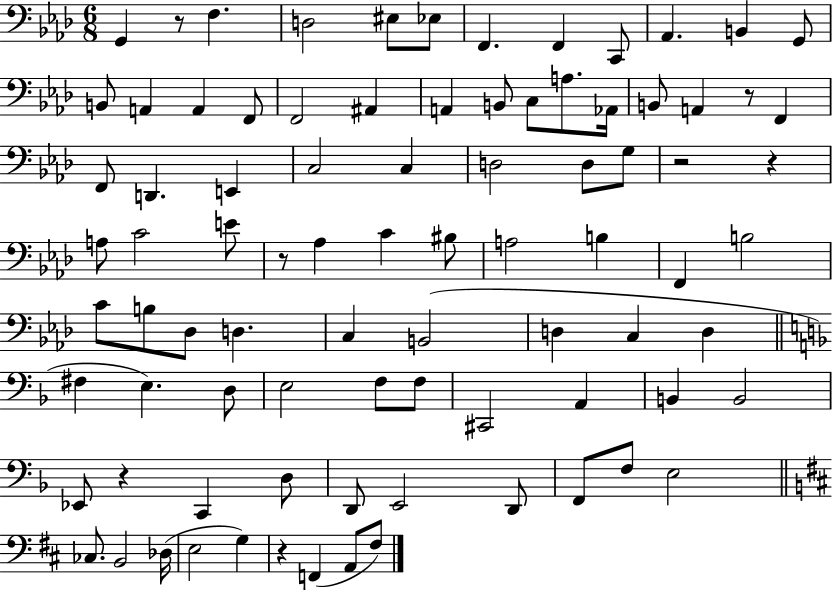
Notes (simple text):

G2/q R/e F3/q. D3/h E#3/e Eb3/e F2/q. F2/q C2/e Ab2/q. B2/q G2/e B2/e A2/q A2/q F2/e F2/h A#2/q A2/q B2/e C3/e A3/e. Ab2/s B2/e A2/q R/e F2/q F2/e D2/q. E2/q C3/h C3/q D3/h D3/e G3/e R/h R/q A3/e C4/h E4/e R/e Ab3/q C4/q B#3/e A3/h B3/q F2/q B3/h C4/e B3/e Db3/e D3/q. C3/q B2/h D3/q C3/q D3/q F#3/q E3/q. D3/e E3/h F3/e F3/e C#2/h A2/q B2/q B2/h Eb2/e R/q C2/q D3/e D2/e E2/h D2/e F2/e F3/e E3/h Cb3/e. B2/h Db3/s E3/h G3/q R/q F2/q A2/e F#3/e